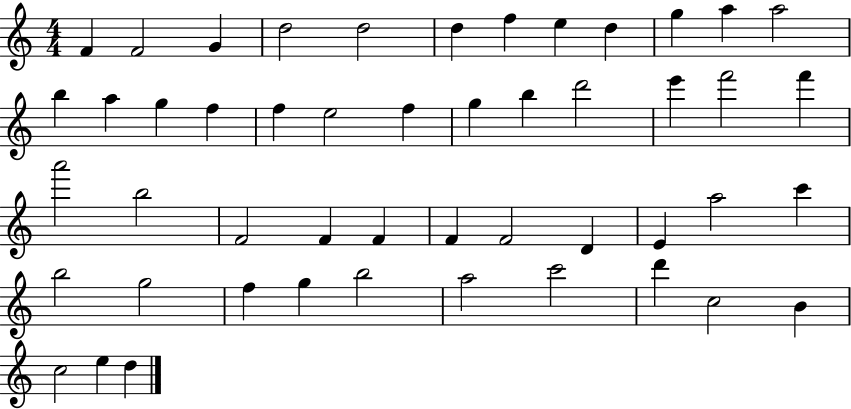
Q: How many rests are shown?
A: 0